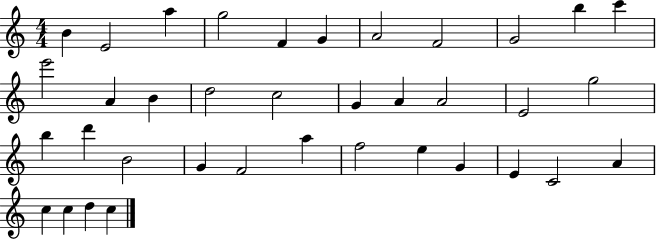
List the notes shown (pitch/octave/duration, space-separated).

B4/q E4/h A5/q G5/h F4/q G4/q A4/h F4/h G4/h B5/q C6/q E6/h A4/q B4/q D5/h C5/h G4/q A4/q A4/h E4/h G5/h B5/q D6/q B4/h G4/q F4/h A5/q F5/h E5/q G4/q E4/q C4/h A4/q C5/q C5/q D5/q C5/q